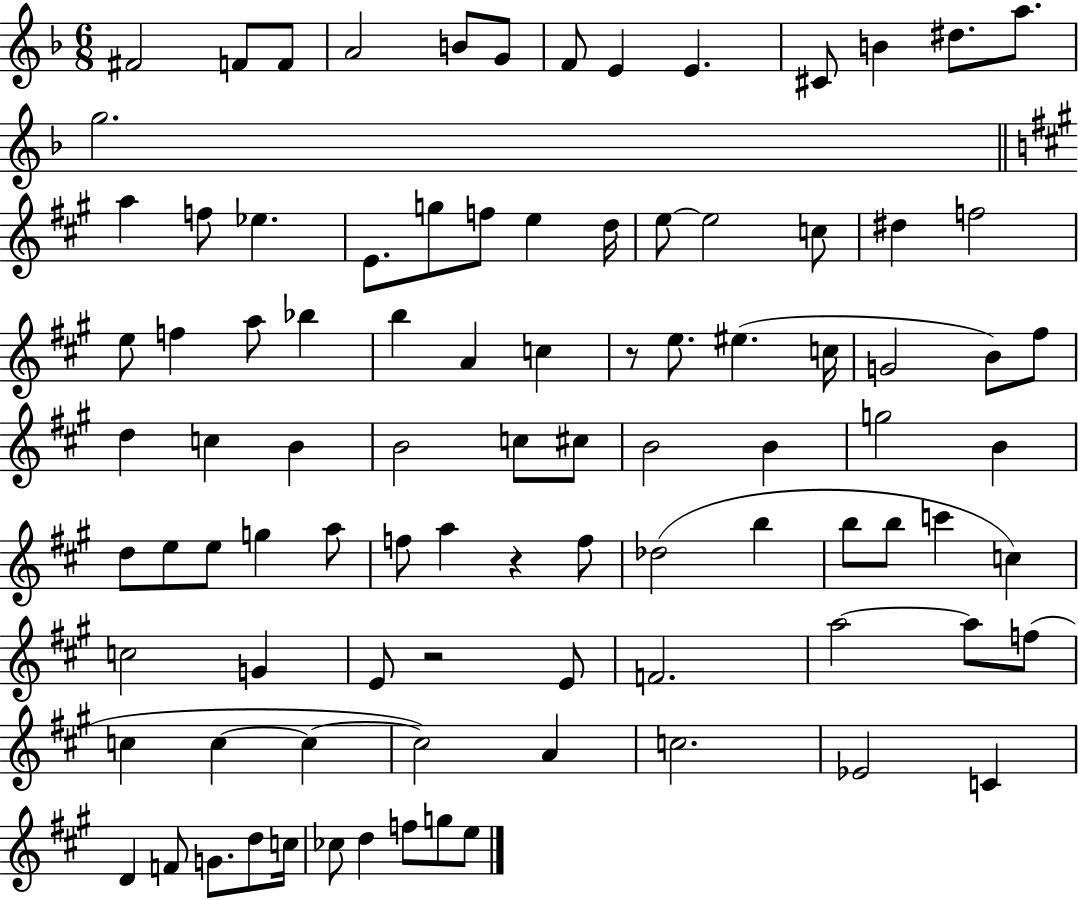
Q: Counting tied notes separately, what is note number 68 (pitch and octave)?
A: E4